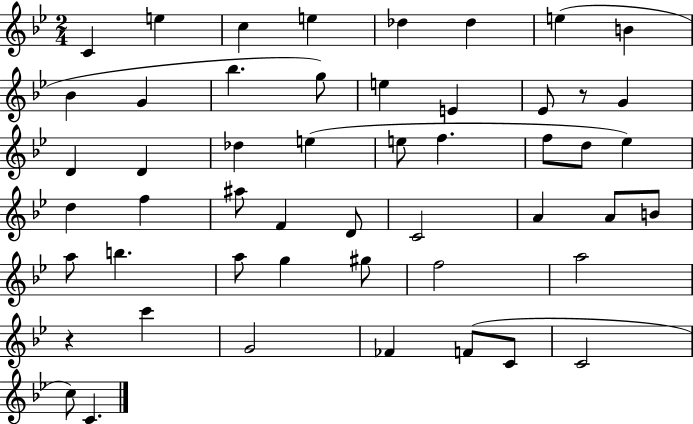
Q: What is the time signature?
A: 2/4